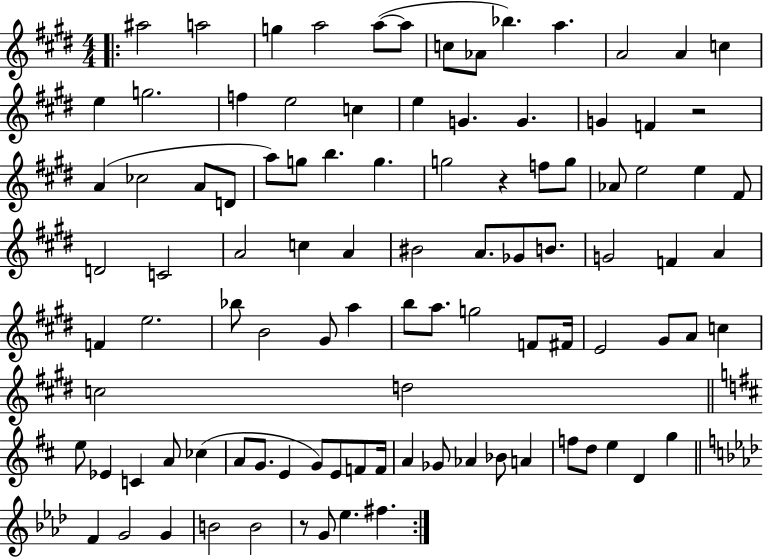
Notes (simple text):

A#5/h A5/h G5/q A5/h A5/e A5/e C5/e Ab4/e Bb5/q. A5/q. A4/h A4/q C5/q E5/q G5/h. F5/q E5/h C5/q E5/q G4/q. G4/q. G4/q F4/q R/h A4/q Cb5/h A4/e D4/e A5/e G5/e B5/q. G5/q. G5/h R/q F5/e G5/e Ab4/e E5/h E5/q F#4/e D4/h C4/h A4/h C5/q A4/q B#4/h A4/e. Gb4/e B4/e. G4/h F4/q A4/q F4/q E5/h. Bb5/e B4/h G#4/e A5/q B5/e A5/e. G5/h F4/e F#4/s E4/h G#4/e A4/e C5/q C5/h D5/h E5/e Eb4/q C4/q A4/e Cb5/q A4/e G4/e. E4/q G4/e E4/e F4/e F4/s A4/q Gb4/e Ab4/q Bb4/e A4/q F5/e D5/e E5/q D4/q G5/q F4/q G4/h G4/q B4/h B4/h R/e G4/e Eb5/q. F#5/q.